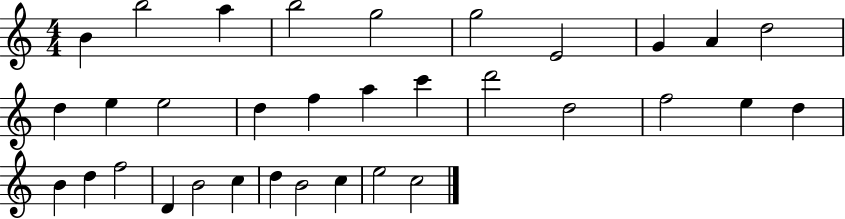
X:1
T:
M:4/4
L:1/8
K:C
B2 b4 a2 | b4 g4 | g4 E4 | G2 A2 d4 |
d2 e2 e4 | d2 f2 a2 c'2 | d'4 d4 | f4 e2 d2 |
B2 d2 f4 | D2 B4 c2 | d2 B4 c2 | e4 c4 |]